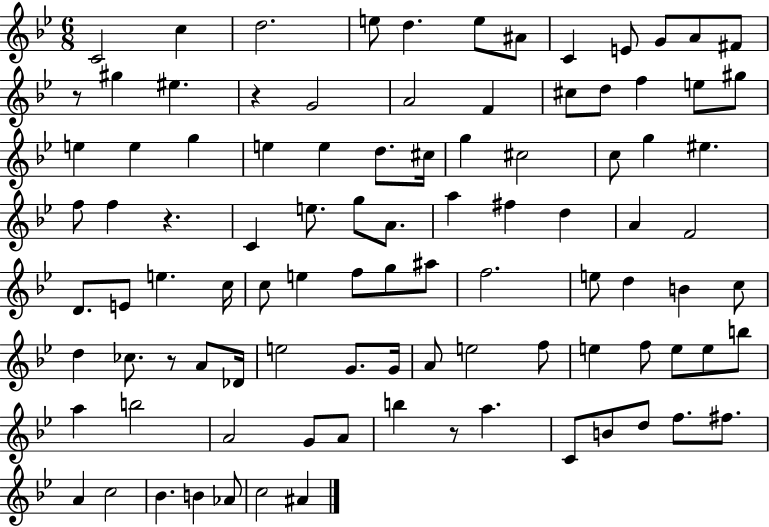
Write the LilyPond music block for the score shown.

{
  \clef treble
  \numericTimeSignature
  \time 6/8
  \key bes \major
  c'2 c''4 | d''2. | e''8 d''4. e''8 ais'8 | c'4 e'8 g'8 a'8 fis'8 | \break r8 gis''4 eis''4. | r4 g'2 | a'2 f'4 | cis''8 d''8 f''4 e''8 gis''8 | \break e''4 e''4 g''4 | e''4 e''4 d''8. cis''16 | g''4 cis''2 | c''8 g''4 eis''4. | \break f''8 f''4 r4. | c'4 e''8. g''8 a'8. | a''4 fis''4 d''4 | a'4 f'2 | \break d'8. e'8 e''4. c''16 | c''8 e''4 f''8 g''8 ais''8 | f''2. | e''8 d''4 b'4 c''8 | \break d''4 ces''8. r8 a'8 des'16 | e''2 g'8. g'16 | a'8 e''2 f''8 | e''4 f''8 e''8 e''8 b''8 | \break a''4 b''2 | a'2 g'8 a'8 | b''4 r8 a''4. | c'8 b'8 d''8 f''8. fis''8. | \break a'4 c''2 | bes'4. b'4 aes'8 | c''2 ais'4 | \bar "|."
}